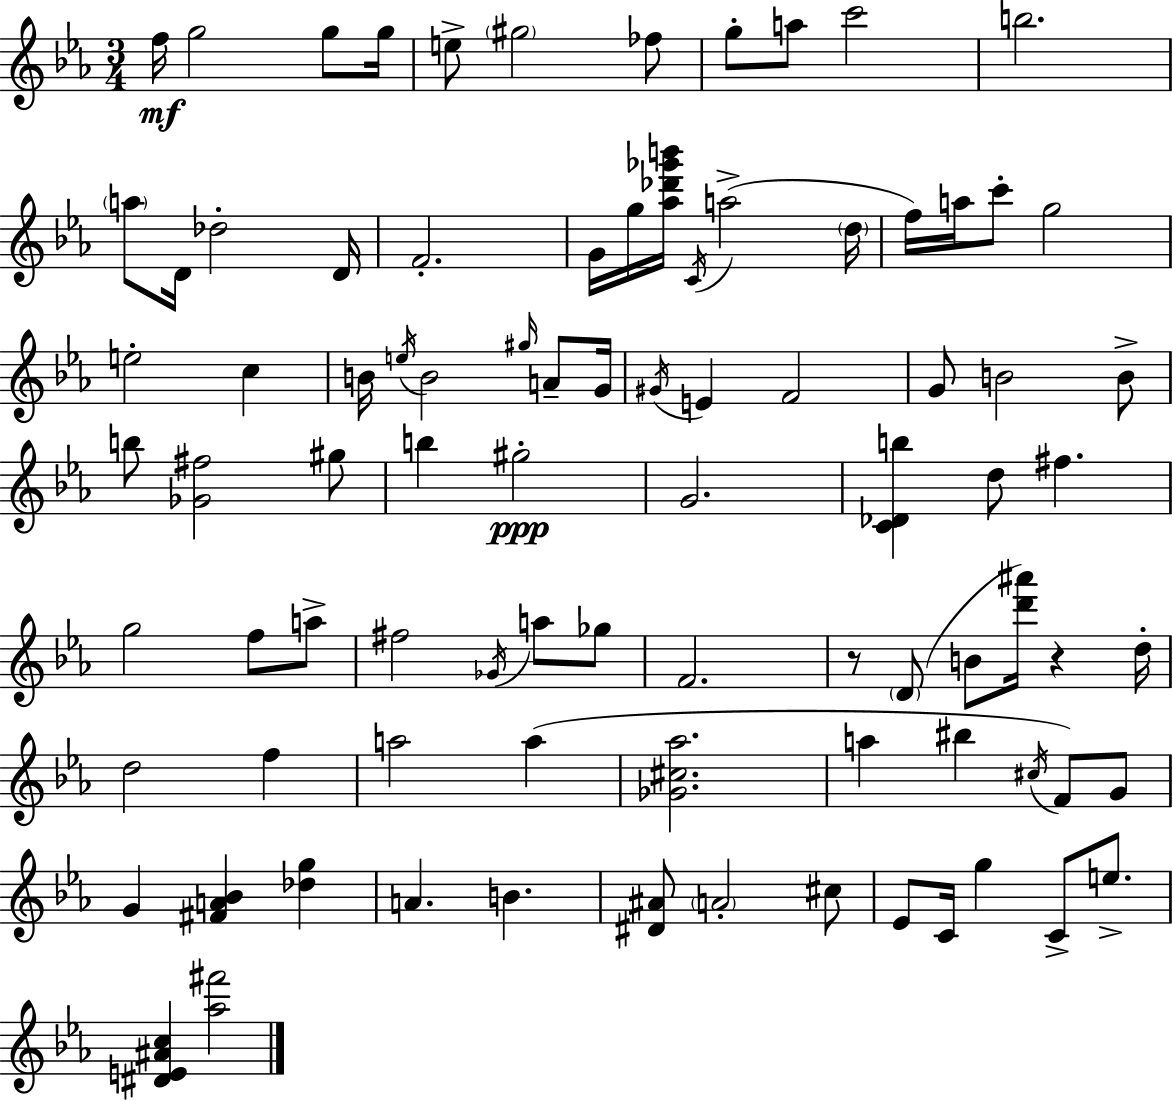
F5/s G5/h G5/e G5/s E5/e G#5/h Fb5/e G5/e A5/e C6/h B5/h. A5/e D4/s Db5/h D4/s F4/h. G4/s G5/s [Ab5,Db6,Gb6,B6]/s {C4/s} A5/h D5/s F5/s A5/s C6/e G5/h E5/h C5/q B4/s {E5/s} B4/h {G#5/s} A4/e G4/s {G#4/s} E4/q F4/h G4/e B4/h B4/e B5/e [Gb4,F#5]/h G#5/e B5/q G#5/h G4/h. [C4,Db4,B5]/q D5/e F#5/q. G5/h F5/e A5/e F#5/h {Gb4/s} A5/e Gb5/e F4/h. R/e D4/e B4/e [D6,A#6]/s R/q D5/s D5/h F5/q A5/h A5/q [Gb4,C#5,Ab5]/h. A5/q B#5/q {C#5/s} F4/e G4/e G4/q [F#4,A4,Bb4]/q [Db5,G5]/q A4/q. B4/q. [D#4,A#4]/e A4/h C#5/e Eb4/e C4/s G5/q C4/e E5/e. [D#4,E4,A#4,C5]/q [Ab5,F#6]/h